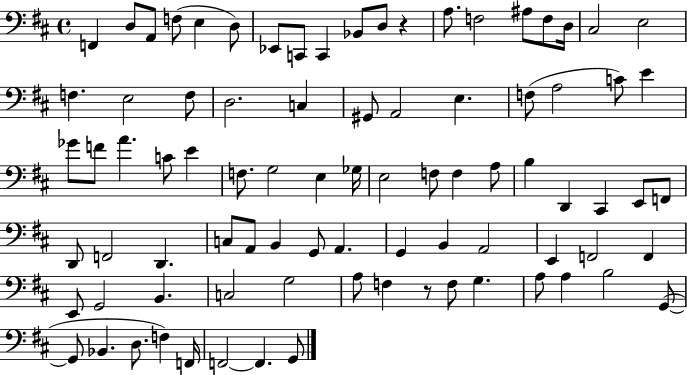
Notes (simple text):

F2/q D3/e A2/e F3/e E3/q D3/e Eb2/e C2/e C2/q Bb2/e D3/e R/q A3/e. F3/h A#3/e F3/e D3/s C#3/h E3/h F3/q. E3/h F3/e D3/h. C3/q G#2/e A2/h E3/q. F3/e A3/h C4/e E4/q Gb4/e F4/e A4/q. C4/e E4/q F3/e. G3/h E3/q Gb3/s E3/h F3/e F3/q A3/e B3/q D2/q C#2/q E2/e F2/e D2/e F2/h D2/q. C3/e A2/e B2/q G2/e A2/q. G2/q B2/q A2/h E2/q F2/h F2/q E2/e G2/h B2/q. C3/h G3/h A3/e F3/q R/e F3/e G3/q. A3/e A3/q B3/h G2/e G2/e Bb2/q. D3/e. F3/q F2/s F2/h F2/q. G2/e